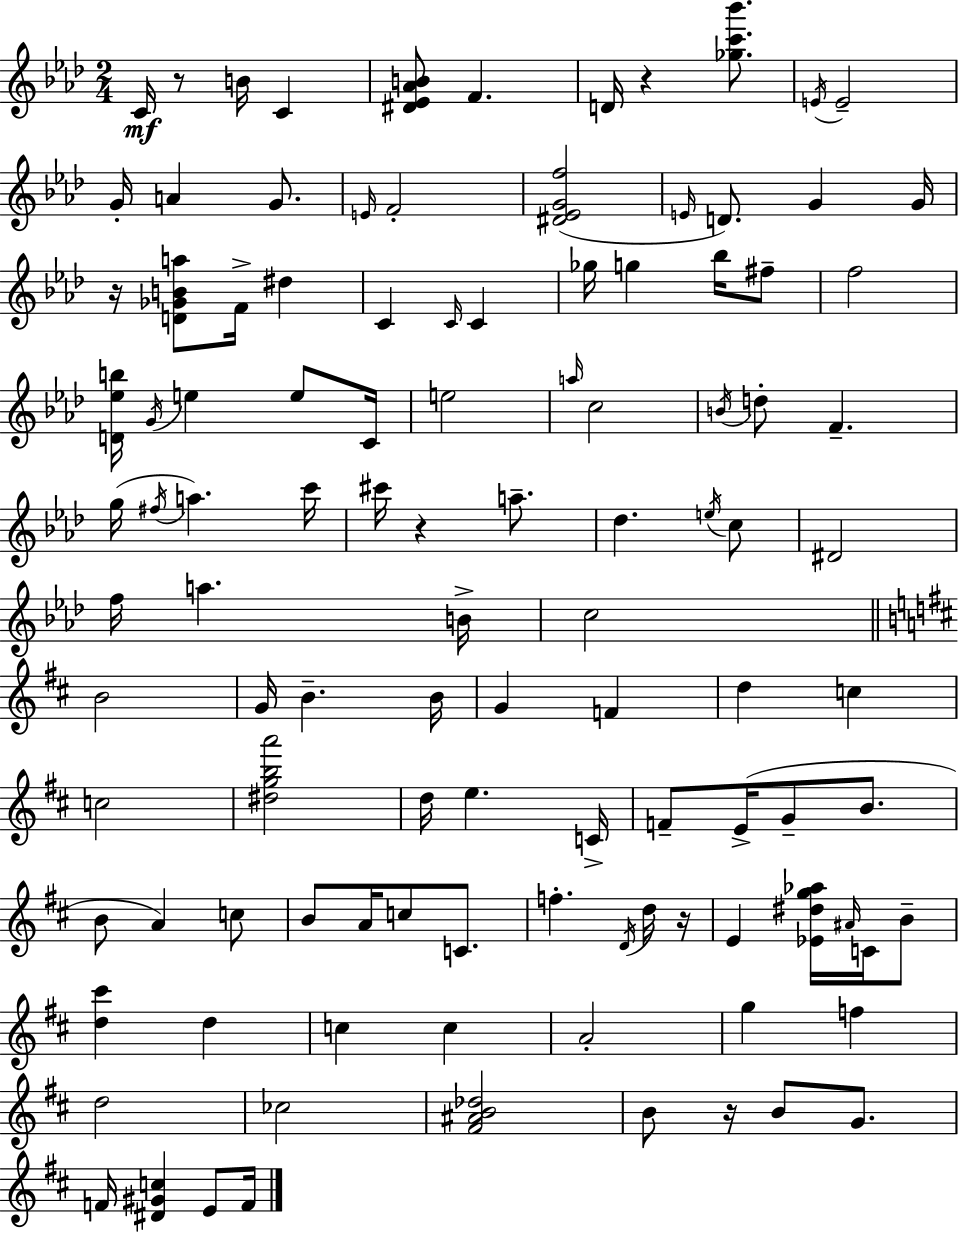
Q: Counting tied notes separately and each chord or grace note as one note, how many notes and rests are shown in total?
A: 110